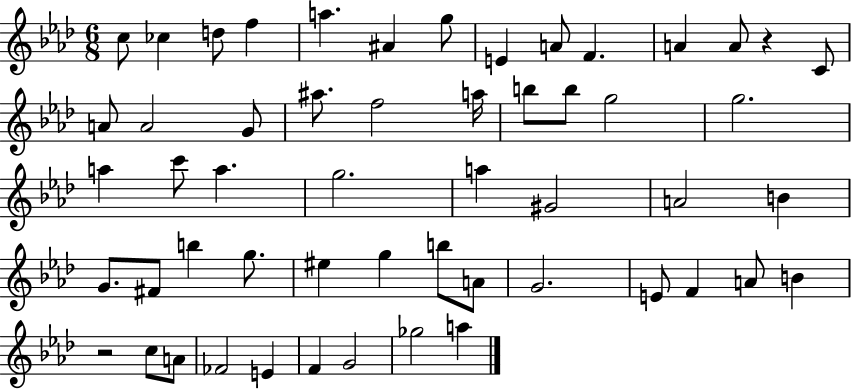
X:1
T:
M:6/8
L:1/8
K:Ab
c _c2 =d f2 | =a3 ^A2 g | =E2 =A F3 | =A2 =A z2 C |
=A =A4 G | ^a3/2 f4 =a/2 | =b =b g4 | g6 |
=a2 c' =a3 | g6 | =a2 ^G4 | =A4 =B2 |
G3/2 ^F =b2 g3/2 | ^e2 g2 =b =A | G6 | =E F2 =A =B2 |
z4 c =A | _F4 =E2 | F2 G4 | _g4 =a2 |]